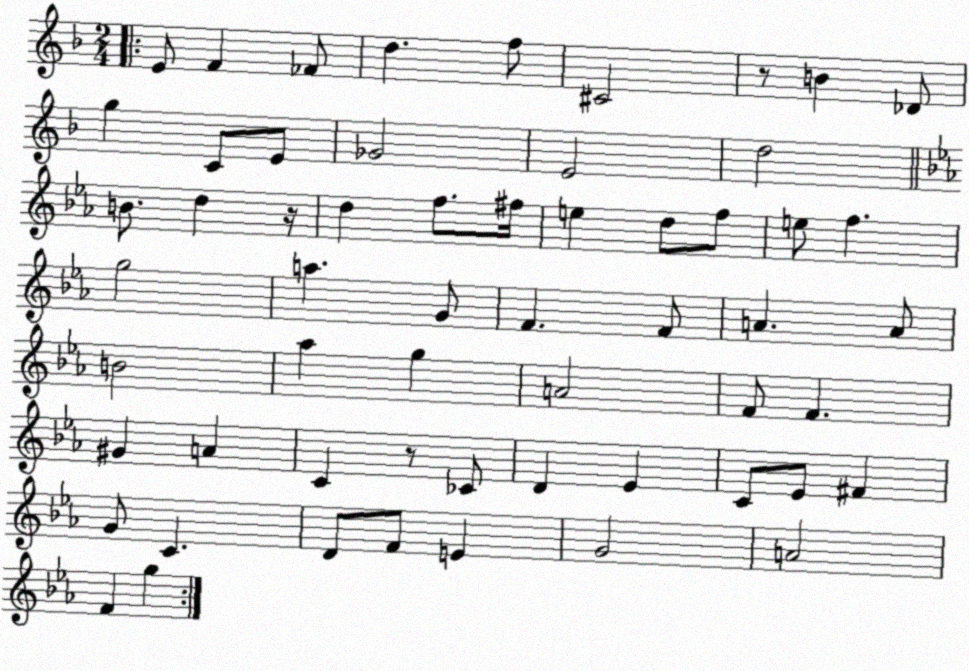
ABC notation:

X:1
T:
M:2/4
L:1/8
K:F
|: E F2 _F | d3 f | ^C4 | z =B2 _D |
g2 C E | _G4 | E4 | d4 ||
K:Cm
=B3/2 d2 z/2 | d2 f3/2 ^f/2 | =e2 d f | =e f3 |
g4 | =a3 G | F3 F | =A3 =A |
=B4 | a2 g2 | =A4 | F F3 |
^G2 =A2 | C2 z _C | D2 E2 | C E ^F2 |
G C3 | D F =E2 | G4 | =A4 |
F2 g2 :|